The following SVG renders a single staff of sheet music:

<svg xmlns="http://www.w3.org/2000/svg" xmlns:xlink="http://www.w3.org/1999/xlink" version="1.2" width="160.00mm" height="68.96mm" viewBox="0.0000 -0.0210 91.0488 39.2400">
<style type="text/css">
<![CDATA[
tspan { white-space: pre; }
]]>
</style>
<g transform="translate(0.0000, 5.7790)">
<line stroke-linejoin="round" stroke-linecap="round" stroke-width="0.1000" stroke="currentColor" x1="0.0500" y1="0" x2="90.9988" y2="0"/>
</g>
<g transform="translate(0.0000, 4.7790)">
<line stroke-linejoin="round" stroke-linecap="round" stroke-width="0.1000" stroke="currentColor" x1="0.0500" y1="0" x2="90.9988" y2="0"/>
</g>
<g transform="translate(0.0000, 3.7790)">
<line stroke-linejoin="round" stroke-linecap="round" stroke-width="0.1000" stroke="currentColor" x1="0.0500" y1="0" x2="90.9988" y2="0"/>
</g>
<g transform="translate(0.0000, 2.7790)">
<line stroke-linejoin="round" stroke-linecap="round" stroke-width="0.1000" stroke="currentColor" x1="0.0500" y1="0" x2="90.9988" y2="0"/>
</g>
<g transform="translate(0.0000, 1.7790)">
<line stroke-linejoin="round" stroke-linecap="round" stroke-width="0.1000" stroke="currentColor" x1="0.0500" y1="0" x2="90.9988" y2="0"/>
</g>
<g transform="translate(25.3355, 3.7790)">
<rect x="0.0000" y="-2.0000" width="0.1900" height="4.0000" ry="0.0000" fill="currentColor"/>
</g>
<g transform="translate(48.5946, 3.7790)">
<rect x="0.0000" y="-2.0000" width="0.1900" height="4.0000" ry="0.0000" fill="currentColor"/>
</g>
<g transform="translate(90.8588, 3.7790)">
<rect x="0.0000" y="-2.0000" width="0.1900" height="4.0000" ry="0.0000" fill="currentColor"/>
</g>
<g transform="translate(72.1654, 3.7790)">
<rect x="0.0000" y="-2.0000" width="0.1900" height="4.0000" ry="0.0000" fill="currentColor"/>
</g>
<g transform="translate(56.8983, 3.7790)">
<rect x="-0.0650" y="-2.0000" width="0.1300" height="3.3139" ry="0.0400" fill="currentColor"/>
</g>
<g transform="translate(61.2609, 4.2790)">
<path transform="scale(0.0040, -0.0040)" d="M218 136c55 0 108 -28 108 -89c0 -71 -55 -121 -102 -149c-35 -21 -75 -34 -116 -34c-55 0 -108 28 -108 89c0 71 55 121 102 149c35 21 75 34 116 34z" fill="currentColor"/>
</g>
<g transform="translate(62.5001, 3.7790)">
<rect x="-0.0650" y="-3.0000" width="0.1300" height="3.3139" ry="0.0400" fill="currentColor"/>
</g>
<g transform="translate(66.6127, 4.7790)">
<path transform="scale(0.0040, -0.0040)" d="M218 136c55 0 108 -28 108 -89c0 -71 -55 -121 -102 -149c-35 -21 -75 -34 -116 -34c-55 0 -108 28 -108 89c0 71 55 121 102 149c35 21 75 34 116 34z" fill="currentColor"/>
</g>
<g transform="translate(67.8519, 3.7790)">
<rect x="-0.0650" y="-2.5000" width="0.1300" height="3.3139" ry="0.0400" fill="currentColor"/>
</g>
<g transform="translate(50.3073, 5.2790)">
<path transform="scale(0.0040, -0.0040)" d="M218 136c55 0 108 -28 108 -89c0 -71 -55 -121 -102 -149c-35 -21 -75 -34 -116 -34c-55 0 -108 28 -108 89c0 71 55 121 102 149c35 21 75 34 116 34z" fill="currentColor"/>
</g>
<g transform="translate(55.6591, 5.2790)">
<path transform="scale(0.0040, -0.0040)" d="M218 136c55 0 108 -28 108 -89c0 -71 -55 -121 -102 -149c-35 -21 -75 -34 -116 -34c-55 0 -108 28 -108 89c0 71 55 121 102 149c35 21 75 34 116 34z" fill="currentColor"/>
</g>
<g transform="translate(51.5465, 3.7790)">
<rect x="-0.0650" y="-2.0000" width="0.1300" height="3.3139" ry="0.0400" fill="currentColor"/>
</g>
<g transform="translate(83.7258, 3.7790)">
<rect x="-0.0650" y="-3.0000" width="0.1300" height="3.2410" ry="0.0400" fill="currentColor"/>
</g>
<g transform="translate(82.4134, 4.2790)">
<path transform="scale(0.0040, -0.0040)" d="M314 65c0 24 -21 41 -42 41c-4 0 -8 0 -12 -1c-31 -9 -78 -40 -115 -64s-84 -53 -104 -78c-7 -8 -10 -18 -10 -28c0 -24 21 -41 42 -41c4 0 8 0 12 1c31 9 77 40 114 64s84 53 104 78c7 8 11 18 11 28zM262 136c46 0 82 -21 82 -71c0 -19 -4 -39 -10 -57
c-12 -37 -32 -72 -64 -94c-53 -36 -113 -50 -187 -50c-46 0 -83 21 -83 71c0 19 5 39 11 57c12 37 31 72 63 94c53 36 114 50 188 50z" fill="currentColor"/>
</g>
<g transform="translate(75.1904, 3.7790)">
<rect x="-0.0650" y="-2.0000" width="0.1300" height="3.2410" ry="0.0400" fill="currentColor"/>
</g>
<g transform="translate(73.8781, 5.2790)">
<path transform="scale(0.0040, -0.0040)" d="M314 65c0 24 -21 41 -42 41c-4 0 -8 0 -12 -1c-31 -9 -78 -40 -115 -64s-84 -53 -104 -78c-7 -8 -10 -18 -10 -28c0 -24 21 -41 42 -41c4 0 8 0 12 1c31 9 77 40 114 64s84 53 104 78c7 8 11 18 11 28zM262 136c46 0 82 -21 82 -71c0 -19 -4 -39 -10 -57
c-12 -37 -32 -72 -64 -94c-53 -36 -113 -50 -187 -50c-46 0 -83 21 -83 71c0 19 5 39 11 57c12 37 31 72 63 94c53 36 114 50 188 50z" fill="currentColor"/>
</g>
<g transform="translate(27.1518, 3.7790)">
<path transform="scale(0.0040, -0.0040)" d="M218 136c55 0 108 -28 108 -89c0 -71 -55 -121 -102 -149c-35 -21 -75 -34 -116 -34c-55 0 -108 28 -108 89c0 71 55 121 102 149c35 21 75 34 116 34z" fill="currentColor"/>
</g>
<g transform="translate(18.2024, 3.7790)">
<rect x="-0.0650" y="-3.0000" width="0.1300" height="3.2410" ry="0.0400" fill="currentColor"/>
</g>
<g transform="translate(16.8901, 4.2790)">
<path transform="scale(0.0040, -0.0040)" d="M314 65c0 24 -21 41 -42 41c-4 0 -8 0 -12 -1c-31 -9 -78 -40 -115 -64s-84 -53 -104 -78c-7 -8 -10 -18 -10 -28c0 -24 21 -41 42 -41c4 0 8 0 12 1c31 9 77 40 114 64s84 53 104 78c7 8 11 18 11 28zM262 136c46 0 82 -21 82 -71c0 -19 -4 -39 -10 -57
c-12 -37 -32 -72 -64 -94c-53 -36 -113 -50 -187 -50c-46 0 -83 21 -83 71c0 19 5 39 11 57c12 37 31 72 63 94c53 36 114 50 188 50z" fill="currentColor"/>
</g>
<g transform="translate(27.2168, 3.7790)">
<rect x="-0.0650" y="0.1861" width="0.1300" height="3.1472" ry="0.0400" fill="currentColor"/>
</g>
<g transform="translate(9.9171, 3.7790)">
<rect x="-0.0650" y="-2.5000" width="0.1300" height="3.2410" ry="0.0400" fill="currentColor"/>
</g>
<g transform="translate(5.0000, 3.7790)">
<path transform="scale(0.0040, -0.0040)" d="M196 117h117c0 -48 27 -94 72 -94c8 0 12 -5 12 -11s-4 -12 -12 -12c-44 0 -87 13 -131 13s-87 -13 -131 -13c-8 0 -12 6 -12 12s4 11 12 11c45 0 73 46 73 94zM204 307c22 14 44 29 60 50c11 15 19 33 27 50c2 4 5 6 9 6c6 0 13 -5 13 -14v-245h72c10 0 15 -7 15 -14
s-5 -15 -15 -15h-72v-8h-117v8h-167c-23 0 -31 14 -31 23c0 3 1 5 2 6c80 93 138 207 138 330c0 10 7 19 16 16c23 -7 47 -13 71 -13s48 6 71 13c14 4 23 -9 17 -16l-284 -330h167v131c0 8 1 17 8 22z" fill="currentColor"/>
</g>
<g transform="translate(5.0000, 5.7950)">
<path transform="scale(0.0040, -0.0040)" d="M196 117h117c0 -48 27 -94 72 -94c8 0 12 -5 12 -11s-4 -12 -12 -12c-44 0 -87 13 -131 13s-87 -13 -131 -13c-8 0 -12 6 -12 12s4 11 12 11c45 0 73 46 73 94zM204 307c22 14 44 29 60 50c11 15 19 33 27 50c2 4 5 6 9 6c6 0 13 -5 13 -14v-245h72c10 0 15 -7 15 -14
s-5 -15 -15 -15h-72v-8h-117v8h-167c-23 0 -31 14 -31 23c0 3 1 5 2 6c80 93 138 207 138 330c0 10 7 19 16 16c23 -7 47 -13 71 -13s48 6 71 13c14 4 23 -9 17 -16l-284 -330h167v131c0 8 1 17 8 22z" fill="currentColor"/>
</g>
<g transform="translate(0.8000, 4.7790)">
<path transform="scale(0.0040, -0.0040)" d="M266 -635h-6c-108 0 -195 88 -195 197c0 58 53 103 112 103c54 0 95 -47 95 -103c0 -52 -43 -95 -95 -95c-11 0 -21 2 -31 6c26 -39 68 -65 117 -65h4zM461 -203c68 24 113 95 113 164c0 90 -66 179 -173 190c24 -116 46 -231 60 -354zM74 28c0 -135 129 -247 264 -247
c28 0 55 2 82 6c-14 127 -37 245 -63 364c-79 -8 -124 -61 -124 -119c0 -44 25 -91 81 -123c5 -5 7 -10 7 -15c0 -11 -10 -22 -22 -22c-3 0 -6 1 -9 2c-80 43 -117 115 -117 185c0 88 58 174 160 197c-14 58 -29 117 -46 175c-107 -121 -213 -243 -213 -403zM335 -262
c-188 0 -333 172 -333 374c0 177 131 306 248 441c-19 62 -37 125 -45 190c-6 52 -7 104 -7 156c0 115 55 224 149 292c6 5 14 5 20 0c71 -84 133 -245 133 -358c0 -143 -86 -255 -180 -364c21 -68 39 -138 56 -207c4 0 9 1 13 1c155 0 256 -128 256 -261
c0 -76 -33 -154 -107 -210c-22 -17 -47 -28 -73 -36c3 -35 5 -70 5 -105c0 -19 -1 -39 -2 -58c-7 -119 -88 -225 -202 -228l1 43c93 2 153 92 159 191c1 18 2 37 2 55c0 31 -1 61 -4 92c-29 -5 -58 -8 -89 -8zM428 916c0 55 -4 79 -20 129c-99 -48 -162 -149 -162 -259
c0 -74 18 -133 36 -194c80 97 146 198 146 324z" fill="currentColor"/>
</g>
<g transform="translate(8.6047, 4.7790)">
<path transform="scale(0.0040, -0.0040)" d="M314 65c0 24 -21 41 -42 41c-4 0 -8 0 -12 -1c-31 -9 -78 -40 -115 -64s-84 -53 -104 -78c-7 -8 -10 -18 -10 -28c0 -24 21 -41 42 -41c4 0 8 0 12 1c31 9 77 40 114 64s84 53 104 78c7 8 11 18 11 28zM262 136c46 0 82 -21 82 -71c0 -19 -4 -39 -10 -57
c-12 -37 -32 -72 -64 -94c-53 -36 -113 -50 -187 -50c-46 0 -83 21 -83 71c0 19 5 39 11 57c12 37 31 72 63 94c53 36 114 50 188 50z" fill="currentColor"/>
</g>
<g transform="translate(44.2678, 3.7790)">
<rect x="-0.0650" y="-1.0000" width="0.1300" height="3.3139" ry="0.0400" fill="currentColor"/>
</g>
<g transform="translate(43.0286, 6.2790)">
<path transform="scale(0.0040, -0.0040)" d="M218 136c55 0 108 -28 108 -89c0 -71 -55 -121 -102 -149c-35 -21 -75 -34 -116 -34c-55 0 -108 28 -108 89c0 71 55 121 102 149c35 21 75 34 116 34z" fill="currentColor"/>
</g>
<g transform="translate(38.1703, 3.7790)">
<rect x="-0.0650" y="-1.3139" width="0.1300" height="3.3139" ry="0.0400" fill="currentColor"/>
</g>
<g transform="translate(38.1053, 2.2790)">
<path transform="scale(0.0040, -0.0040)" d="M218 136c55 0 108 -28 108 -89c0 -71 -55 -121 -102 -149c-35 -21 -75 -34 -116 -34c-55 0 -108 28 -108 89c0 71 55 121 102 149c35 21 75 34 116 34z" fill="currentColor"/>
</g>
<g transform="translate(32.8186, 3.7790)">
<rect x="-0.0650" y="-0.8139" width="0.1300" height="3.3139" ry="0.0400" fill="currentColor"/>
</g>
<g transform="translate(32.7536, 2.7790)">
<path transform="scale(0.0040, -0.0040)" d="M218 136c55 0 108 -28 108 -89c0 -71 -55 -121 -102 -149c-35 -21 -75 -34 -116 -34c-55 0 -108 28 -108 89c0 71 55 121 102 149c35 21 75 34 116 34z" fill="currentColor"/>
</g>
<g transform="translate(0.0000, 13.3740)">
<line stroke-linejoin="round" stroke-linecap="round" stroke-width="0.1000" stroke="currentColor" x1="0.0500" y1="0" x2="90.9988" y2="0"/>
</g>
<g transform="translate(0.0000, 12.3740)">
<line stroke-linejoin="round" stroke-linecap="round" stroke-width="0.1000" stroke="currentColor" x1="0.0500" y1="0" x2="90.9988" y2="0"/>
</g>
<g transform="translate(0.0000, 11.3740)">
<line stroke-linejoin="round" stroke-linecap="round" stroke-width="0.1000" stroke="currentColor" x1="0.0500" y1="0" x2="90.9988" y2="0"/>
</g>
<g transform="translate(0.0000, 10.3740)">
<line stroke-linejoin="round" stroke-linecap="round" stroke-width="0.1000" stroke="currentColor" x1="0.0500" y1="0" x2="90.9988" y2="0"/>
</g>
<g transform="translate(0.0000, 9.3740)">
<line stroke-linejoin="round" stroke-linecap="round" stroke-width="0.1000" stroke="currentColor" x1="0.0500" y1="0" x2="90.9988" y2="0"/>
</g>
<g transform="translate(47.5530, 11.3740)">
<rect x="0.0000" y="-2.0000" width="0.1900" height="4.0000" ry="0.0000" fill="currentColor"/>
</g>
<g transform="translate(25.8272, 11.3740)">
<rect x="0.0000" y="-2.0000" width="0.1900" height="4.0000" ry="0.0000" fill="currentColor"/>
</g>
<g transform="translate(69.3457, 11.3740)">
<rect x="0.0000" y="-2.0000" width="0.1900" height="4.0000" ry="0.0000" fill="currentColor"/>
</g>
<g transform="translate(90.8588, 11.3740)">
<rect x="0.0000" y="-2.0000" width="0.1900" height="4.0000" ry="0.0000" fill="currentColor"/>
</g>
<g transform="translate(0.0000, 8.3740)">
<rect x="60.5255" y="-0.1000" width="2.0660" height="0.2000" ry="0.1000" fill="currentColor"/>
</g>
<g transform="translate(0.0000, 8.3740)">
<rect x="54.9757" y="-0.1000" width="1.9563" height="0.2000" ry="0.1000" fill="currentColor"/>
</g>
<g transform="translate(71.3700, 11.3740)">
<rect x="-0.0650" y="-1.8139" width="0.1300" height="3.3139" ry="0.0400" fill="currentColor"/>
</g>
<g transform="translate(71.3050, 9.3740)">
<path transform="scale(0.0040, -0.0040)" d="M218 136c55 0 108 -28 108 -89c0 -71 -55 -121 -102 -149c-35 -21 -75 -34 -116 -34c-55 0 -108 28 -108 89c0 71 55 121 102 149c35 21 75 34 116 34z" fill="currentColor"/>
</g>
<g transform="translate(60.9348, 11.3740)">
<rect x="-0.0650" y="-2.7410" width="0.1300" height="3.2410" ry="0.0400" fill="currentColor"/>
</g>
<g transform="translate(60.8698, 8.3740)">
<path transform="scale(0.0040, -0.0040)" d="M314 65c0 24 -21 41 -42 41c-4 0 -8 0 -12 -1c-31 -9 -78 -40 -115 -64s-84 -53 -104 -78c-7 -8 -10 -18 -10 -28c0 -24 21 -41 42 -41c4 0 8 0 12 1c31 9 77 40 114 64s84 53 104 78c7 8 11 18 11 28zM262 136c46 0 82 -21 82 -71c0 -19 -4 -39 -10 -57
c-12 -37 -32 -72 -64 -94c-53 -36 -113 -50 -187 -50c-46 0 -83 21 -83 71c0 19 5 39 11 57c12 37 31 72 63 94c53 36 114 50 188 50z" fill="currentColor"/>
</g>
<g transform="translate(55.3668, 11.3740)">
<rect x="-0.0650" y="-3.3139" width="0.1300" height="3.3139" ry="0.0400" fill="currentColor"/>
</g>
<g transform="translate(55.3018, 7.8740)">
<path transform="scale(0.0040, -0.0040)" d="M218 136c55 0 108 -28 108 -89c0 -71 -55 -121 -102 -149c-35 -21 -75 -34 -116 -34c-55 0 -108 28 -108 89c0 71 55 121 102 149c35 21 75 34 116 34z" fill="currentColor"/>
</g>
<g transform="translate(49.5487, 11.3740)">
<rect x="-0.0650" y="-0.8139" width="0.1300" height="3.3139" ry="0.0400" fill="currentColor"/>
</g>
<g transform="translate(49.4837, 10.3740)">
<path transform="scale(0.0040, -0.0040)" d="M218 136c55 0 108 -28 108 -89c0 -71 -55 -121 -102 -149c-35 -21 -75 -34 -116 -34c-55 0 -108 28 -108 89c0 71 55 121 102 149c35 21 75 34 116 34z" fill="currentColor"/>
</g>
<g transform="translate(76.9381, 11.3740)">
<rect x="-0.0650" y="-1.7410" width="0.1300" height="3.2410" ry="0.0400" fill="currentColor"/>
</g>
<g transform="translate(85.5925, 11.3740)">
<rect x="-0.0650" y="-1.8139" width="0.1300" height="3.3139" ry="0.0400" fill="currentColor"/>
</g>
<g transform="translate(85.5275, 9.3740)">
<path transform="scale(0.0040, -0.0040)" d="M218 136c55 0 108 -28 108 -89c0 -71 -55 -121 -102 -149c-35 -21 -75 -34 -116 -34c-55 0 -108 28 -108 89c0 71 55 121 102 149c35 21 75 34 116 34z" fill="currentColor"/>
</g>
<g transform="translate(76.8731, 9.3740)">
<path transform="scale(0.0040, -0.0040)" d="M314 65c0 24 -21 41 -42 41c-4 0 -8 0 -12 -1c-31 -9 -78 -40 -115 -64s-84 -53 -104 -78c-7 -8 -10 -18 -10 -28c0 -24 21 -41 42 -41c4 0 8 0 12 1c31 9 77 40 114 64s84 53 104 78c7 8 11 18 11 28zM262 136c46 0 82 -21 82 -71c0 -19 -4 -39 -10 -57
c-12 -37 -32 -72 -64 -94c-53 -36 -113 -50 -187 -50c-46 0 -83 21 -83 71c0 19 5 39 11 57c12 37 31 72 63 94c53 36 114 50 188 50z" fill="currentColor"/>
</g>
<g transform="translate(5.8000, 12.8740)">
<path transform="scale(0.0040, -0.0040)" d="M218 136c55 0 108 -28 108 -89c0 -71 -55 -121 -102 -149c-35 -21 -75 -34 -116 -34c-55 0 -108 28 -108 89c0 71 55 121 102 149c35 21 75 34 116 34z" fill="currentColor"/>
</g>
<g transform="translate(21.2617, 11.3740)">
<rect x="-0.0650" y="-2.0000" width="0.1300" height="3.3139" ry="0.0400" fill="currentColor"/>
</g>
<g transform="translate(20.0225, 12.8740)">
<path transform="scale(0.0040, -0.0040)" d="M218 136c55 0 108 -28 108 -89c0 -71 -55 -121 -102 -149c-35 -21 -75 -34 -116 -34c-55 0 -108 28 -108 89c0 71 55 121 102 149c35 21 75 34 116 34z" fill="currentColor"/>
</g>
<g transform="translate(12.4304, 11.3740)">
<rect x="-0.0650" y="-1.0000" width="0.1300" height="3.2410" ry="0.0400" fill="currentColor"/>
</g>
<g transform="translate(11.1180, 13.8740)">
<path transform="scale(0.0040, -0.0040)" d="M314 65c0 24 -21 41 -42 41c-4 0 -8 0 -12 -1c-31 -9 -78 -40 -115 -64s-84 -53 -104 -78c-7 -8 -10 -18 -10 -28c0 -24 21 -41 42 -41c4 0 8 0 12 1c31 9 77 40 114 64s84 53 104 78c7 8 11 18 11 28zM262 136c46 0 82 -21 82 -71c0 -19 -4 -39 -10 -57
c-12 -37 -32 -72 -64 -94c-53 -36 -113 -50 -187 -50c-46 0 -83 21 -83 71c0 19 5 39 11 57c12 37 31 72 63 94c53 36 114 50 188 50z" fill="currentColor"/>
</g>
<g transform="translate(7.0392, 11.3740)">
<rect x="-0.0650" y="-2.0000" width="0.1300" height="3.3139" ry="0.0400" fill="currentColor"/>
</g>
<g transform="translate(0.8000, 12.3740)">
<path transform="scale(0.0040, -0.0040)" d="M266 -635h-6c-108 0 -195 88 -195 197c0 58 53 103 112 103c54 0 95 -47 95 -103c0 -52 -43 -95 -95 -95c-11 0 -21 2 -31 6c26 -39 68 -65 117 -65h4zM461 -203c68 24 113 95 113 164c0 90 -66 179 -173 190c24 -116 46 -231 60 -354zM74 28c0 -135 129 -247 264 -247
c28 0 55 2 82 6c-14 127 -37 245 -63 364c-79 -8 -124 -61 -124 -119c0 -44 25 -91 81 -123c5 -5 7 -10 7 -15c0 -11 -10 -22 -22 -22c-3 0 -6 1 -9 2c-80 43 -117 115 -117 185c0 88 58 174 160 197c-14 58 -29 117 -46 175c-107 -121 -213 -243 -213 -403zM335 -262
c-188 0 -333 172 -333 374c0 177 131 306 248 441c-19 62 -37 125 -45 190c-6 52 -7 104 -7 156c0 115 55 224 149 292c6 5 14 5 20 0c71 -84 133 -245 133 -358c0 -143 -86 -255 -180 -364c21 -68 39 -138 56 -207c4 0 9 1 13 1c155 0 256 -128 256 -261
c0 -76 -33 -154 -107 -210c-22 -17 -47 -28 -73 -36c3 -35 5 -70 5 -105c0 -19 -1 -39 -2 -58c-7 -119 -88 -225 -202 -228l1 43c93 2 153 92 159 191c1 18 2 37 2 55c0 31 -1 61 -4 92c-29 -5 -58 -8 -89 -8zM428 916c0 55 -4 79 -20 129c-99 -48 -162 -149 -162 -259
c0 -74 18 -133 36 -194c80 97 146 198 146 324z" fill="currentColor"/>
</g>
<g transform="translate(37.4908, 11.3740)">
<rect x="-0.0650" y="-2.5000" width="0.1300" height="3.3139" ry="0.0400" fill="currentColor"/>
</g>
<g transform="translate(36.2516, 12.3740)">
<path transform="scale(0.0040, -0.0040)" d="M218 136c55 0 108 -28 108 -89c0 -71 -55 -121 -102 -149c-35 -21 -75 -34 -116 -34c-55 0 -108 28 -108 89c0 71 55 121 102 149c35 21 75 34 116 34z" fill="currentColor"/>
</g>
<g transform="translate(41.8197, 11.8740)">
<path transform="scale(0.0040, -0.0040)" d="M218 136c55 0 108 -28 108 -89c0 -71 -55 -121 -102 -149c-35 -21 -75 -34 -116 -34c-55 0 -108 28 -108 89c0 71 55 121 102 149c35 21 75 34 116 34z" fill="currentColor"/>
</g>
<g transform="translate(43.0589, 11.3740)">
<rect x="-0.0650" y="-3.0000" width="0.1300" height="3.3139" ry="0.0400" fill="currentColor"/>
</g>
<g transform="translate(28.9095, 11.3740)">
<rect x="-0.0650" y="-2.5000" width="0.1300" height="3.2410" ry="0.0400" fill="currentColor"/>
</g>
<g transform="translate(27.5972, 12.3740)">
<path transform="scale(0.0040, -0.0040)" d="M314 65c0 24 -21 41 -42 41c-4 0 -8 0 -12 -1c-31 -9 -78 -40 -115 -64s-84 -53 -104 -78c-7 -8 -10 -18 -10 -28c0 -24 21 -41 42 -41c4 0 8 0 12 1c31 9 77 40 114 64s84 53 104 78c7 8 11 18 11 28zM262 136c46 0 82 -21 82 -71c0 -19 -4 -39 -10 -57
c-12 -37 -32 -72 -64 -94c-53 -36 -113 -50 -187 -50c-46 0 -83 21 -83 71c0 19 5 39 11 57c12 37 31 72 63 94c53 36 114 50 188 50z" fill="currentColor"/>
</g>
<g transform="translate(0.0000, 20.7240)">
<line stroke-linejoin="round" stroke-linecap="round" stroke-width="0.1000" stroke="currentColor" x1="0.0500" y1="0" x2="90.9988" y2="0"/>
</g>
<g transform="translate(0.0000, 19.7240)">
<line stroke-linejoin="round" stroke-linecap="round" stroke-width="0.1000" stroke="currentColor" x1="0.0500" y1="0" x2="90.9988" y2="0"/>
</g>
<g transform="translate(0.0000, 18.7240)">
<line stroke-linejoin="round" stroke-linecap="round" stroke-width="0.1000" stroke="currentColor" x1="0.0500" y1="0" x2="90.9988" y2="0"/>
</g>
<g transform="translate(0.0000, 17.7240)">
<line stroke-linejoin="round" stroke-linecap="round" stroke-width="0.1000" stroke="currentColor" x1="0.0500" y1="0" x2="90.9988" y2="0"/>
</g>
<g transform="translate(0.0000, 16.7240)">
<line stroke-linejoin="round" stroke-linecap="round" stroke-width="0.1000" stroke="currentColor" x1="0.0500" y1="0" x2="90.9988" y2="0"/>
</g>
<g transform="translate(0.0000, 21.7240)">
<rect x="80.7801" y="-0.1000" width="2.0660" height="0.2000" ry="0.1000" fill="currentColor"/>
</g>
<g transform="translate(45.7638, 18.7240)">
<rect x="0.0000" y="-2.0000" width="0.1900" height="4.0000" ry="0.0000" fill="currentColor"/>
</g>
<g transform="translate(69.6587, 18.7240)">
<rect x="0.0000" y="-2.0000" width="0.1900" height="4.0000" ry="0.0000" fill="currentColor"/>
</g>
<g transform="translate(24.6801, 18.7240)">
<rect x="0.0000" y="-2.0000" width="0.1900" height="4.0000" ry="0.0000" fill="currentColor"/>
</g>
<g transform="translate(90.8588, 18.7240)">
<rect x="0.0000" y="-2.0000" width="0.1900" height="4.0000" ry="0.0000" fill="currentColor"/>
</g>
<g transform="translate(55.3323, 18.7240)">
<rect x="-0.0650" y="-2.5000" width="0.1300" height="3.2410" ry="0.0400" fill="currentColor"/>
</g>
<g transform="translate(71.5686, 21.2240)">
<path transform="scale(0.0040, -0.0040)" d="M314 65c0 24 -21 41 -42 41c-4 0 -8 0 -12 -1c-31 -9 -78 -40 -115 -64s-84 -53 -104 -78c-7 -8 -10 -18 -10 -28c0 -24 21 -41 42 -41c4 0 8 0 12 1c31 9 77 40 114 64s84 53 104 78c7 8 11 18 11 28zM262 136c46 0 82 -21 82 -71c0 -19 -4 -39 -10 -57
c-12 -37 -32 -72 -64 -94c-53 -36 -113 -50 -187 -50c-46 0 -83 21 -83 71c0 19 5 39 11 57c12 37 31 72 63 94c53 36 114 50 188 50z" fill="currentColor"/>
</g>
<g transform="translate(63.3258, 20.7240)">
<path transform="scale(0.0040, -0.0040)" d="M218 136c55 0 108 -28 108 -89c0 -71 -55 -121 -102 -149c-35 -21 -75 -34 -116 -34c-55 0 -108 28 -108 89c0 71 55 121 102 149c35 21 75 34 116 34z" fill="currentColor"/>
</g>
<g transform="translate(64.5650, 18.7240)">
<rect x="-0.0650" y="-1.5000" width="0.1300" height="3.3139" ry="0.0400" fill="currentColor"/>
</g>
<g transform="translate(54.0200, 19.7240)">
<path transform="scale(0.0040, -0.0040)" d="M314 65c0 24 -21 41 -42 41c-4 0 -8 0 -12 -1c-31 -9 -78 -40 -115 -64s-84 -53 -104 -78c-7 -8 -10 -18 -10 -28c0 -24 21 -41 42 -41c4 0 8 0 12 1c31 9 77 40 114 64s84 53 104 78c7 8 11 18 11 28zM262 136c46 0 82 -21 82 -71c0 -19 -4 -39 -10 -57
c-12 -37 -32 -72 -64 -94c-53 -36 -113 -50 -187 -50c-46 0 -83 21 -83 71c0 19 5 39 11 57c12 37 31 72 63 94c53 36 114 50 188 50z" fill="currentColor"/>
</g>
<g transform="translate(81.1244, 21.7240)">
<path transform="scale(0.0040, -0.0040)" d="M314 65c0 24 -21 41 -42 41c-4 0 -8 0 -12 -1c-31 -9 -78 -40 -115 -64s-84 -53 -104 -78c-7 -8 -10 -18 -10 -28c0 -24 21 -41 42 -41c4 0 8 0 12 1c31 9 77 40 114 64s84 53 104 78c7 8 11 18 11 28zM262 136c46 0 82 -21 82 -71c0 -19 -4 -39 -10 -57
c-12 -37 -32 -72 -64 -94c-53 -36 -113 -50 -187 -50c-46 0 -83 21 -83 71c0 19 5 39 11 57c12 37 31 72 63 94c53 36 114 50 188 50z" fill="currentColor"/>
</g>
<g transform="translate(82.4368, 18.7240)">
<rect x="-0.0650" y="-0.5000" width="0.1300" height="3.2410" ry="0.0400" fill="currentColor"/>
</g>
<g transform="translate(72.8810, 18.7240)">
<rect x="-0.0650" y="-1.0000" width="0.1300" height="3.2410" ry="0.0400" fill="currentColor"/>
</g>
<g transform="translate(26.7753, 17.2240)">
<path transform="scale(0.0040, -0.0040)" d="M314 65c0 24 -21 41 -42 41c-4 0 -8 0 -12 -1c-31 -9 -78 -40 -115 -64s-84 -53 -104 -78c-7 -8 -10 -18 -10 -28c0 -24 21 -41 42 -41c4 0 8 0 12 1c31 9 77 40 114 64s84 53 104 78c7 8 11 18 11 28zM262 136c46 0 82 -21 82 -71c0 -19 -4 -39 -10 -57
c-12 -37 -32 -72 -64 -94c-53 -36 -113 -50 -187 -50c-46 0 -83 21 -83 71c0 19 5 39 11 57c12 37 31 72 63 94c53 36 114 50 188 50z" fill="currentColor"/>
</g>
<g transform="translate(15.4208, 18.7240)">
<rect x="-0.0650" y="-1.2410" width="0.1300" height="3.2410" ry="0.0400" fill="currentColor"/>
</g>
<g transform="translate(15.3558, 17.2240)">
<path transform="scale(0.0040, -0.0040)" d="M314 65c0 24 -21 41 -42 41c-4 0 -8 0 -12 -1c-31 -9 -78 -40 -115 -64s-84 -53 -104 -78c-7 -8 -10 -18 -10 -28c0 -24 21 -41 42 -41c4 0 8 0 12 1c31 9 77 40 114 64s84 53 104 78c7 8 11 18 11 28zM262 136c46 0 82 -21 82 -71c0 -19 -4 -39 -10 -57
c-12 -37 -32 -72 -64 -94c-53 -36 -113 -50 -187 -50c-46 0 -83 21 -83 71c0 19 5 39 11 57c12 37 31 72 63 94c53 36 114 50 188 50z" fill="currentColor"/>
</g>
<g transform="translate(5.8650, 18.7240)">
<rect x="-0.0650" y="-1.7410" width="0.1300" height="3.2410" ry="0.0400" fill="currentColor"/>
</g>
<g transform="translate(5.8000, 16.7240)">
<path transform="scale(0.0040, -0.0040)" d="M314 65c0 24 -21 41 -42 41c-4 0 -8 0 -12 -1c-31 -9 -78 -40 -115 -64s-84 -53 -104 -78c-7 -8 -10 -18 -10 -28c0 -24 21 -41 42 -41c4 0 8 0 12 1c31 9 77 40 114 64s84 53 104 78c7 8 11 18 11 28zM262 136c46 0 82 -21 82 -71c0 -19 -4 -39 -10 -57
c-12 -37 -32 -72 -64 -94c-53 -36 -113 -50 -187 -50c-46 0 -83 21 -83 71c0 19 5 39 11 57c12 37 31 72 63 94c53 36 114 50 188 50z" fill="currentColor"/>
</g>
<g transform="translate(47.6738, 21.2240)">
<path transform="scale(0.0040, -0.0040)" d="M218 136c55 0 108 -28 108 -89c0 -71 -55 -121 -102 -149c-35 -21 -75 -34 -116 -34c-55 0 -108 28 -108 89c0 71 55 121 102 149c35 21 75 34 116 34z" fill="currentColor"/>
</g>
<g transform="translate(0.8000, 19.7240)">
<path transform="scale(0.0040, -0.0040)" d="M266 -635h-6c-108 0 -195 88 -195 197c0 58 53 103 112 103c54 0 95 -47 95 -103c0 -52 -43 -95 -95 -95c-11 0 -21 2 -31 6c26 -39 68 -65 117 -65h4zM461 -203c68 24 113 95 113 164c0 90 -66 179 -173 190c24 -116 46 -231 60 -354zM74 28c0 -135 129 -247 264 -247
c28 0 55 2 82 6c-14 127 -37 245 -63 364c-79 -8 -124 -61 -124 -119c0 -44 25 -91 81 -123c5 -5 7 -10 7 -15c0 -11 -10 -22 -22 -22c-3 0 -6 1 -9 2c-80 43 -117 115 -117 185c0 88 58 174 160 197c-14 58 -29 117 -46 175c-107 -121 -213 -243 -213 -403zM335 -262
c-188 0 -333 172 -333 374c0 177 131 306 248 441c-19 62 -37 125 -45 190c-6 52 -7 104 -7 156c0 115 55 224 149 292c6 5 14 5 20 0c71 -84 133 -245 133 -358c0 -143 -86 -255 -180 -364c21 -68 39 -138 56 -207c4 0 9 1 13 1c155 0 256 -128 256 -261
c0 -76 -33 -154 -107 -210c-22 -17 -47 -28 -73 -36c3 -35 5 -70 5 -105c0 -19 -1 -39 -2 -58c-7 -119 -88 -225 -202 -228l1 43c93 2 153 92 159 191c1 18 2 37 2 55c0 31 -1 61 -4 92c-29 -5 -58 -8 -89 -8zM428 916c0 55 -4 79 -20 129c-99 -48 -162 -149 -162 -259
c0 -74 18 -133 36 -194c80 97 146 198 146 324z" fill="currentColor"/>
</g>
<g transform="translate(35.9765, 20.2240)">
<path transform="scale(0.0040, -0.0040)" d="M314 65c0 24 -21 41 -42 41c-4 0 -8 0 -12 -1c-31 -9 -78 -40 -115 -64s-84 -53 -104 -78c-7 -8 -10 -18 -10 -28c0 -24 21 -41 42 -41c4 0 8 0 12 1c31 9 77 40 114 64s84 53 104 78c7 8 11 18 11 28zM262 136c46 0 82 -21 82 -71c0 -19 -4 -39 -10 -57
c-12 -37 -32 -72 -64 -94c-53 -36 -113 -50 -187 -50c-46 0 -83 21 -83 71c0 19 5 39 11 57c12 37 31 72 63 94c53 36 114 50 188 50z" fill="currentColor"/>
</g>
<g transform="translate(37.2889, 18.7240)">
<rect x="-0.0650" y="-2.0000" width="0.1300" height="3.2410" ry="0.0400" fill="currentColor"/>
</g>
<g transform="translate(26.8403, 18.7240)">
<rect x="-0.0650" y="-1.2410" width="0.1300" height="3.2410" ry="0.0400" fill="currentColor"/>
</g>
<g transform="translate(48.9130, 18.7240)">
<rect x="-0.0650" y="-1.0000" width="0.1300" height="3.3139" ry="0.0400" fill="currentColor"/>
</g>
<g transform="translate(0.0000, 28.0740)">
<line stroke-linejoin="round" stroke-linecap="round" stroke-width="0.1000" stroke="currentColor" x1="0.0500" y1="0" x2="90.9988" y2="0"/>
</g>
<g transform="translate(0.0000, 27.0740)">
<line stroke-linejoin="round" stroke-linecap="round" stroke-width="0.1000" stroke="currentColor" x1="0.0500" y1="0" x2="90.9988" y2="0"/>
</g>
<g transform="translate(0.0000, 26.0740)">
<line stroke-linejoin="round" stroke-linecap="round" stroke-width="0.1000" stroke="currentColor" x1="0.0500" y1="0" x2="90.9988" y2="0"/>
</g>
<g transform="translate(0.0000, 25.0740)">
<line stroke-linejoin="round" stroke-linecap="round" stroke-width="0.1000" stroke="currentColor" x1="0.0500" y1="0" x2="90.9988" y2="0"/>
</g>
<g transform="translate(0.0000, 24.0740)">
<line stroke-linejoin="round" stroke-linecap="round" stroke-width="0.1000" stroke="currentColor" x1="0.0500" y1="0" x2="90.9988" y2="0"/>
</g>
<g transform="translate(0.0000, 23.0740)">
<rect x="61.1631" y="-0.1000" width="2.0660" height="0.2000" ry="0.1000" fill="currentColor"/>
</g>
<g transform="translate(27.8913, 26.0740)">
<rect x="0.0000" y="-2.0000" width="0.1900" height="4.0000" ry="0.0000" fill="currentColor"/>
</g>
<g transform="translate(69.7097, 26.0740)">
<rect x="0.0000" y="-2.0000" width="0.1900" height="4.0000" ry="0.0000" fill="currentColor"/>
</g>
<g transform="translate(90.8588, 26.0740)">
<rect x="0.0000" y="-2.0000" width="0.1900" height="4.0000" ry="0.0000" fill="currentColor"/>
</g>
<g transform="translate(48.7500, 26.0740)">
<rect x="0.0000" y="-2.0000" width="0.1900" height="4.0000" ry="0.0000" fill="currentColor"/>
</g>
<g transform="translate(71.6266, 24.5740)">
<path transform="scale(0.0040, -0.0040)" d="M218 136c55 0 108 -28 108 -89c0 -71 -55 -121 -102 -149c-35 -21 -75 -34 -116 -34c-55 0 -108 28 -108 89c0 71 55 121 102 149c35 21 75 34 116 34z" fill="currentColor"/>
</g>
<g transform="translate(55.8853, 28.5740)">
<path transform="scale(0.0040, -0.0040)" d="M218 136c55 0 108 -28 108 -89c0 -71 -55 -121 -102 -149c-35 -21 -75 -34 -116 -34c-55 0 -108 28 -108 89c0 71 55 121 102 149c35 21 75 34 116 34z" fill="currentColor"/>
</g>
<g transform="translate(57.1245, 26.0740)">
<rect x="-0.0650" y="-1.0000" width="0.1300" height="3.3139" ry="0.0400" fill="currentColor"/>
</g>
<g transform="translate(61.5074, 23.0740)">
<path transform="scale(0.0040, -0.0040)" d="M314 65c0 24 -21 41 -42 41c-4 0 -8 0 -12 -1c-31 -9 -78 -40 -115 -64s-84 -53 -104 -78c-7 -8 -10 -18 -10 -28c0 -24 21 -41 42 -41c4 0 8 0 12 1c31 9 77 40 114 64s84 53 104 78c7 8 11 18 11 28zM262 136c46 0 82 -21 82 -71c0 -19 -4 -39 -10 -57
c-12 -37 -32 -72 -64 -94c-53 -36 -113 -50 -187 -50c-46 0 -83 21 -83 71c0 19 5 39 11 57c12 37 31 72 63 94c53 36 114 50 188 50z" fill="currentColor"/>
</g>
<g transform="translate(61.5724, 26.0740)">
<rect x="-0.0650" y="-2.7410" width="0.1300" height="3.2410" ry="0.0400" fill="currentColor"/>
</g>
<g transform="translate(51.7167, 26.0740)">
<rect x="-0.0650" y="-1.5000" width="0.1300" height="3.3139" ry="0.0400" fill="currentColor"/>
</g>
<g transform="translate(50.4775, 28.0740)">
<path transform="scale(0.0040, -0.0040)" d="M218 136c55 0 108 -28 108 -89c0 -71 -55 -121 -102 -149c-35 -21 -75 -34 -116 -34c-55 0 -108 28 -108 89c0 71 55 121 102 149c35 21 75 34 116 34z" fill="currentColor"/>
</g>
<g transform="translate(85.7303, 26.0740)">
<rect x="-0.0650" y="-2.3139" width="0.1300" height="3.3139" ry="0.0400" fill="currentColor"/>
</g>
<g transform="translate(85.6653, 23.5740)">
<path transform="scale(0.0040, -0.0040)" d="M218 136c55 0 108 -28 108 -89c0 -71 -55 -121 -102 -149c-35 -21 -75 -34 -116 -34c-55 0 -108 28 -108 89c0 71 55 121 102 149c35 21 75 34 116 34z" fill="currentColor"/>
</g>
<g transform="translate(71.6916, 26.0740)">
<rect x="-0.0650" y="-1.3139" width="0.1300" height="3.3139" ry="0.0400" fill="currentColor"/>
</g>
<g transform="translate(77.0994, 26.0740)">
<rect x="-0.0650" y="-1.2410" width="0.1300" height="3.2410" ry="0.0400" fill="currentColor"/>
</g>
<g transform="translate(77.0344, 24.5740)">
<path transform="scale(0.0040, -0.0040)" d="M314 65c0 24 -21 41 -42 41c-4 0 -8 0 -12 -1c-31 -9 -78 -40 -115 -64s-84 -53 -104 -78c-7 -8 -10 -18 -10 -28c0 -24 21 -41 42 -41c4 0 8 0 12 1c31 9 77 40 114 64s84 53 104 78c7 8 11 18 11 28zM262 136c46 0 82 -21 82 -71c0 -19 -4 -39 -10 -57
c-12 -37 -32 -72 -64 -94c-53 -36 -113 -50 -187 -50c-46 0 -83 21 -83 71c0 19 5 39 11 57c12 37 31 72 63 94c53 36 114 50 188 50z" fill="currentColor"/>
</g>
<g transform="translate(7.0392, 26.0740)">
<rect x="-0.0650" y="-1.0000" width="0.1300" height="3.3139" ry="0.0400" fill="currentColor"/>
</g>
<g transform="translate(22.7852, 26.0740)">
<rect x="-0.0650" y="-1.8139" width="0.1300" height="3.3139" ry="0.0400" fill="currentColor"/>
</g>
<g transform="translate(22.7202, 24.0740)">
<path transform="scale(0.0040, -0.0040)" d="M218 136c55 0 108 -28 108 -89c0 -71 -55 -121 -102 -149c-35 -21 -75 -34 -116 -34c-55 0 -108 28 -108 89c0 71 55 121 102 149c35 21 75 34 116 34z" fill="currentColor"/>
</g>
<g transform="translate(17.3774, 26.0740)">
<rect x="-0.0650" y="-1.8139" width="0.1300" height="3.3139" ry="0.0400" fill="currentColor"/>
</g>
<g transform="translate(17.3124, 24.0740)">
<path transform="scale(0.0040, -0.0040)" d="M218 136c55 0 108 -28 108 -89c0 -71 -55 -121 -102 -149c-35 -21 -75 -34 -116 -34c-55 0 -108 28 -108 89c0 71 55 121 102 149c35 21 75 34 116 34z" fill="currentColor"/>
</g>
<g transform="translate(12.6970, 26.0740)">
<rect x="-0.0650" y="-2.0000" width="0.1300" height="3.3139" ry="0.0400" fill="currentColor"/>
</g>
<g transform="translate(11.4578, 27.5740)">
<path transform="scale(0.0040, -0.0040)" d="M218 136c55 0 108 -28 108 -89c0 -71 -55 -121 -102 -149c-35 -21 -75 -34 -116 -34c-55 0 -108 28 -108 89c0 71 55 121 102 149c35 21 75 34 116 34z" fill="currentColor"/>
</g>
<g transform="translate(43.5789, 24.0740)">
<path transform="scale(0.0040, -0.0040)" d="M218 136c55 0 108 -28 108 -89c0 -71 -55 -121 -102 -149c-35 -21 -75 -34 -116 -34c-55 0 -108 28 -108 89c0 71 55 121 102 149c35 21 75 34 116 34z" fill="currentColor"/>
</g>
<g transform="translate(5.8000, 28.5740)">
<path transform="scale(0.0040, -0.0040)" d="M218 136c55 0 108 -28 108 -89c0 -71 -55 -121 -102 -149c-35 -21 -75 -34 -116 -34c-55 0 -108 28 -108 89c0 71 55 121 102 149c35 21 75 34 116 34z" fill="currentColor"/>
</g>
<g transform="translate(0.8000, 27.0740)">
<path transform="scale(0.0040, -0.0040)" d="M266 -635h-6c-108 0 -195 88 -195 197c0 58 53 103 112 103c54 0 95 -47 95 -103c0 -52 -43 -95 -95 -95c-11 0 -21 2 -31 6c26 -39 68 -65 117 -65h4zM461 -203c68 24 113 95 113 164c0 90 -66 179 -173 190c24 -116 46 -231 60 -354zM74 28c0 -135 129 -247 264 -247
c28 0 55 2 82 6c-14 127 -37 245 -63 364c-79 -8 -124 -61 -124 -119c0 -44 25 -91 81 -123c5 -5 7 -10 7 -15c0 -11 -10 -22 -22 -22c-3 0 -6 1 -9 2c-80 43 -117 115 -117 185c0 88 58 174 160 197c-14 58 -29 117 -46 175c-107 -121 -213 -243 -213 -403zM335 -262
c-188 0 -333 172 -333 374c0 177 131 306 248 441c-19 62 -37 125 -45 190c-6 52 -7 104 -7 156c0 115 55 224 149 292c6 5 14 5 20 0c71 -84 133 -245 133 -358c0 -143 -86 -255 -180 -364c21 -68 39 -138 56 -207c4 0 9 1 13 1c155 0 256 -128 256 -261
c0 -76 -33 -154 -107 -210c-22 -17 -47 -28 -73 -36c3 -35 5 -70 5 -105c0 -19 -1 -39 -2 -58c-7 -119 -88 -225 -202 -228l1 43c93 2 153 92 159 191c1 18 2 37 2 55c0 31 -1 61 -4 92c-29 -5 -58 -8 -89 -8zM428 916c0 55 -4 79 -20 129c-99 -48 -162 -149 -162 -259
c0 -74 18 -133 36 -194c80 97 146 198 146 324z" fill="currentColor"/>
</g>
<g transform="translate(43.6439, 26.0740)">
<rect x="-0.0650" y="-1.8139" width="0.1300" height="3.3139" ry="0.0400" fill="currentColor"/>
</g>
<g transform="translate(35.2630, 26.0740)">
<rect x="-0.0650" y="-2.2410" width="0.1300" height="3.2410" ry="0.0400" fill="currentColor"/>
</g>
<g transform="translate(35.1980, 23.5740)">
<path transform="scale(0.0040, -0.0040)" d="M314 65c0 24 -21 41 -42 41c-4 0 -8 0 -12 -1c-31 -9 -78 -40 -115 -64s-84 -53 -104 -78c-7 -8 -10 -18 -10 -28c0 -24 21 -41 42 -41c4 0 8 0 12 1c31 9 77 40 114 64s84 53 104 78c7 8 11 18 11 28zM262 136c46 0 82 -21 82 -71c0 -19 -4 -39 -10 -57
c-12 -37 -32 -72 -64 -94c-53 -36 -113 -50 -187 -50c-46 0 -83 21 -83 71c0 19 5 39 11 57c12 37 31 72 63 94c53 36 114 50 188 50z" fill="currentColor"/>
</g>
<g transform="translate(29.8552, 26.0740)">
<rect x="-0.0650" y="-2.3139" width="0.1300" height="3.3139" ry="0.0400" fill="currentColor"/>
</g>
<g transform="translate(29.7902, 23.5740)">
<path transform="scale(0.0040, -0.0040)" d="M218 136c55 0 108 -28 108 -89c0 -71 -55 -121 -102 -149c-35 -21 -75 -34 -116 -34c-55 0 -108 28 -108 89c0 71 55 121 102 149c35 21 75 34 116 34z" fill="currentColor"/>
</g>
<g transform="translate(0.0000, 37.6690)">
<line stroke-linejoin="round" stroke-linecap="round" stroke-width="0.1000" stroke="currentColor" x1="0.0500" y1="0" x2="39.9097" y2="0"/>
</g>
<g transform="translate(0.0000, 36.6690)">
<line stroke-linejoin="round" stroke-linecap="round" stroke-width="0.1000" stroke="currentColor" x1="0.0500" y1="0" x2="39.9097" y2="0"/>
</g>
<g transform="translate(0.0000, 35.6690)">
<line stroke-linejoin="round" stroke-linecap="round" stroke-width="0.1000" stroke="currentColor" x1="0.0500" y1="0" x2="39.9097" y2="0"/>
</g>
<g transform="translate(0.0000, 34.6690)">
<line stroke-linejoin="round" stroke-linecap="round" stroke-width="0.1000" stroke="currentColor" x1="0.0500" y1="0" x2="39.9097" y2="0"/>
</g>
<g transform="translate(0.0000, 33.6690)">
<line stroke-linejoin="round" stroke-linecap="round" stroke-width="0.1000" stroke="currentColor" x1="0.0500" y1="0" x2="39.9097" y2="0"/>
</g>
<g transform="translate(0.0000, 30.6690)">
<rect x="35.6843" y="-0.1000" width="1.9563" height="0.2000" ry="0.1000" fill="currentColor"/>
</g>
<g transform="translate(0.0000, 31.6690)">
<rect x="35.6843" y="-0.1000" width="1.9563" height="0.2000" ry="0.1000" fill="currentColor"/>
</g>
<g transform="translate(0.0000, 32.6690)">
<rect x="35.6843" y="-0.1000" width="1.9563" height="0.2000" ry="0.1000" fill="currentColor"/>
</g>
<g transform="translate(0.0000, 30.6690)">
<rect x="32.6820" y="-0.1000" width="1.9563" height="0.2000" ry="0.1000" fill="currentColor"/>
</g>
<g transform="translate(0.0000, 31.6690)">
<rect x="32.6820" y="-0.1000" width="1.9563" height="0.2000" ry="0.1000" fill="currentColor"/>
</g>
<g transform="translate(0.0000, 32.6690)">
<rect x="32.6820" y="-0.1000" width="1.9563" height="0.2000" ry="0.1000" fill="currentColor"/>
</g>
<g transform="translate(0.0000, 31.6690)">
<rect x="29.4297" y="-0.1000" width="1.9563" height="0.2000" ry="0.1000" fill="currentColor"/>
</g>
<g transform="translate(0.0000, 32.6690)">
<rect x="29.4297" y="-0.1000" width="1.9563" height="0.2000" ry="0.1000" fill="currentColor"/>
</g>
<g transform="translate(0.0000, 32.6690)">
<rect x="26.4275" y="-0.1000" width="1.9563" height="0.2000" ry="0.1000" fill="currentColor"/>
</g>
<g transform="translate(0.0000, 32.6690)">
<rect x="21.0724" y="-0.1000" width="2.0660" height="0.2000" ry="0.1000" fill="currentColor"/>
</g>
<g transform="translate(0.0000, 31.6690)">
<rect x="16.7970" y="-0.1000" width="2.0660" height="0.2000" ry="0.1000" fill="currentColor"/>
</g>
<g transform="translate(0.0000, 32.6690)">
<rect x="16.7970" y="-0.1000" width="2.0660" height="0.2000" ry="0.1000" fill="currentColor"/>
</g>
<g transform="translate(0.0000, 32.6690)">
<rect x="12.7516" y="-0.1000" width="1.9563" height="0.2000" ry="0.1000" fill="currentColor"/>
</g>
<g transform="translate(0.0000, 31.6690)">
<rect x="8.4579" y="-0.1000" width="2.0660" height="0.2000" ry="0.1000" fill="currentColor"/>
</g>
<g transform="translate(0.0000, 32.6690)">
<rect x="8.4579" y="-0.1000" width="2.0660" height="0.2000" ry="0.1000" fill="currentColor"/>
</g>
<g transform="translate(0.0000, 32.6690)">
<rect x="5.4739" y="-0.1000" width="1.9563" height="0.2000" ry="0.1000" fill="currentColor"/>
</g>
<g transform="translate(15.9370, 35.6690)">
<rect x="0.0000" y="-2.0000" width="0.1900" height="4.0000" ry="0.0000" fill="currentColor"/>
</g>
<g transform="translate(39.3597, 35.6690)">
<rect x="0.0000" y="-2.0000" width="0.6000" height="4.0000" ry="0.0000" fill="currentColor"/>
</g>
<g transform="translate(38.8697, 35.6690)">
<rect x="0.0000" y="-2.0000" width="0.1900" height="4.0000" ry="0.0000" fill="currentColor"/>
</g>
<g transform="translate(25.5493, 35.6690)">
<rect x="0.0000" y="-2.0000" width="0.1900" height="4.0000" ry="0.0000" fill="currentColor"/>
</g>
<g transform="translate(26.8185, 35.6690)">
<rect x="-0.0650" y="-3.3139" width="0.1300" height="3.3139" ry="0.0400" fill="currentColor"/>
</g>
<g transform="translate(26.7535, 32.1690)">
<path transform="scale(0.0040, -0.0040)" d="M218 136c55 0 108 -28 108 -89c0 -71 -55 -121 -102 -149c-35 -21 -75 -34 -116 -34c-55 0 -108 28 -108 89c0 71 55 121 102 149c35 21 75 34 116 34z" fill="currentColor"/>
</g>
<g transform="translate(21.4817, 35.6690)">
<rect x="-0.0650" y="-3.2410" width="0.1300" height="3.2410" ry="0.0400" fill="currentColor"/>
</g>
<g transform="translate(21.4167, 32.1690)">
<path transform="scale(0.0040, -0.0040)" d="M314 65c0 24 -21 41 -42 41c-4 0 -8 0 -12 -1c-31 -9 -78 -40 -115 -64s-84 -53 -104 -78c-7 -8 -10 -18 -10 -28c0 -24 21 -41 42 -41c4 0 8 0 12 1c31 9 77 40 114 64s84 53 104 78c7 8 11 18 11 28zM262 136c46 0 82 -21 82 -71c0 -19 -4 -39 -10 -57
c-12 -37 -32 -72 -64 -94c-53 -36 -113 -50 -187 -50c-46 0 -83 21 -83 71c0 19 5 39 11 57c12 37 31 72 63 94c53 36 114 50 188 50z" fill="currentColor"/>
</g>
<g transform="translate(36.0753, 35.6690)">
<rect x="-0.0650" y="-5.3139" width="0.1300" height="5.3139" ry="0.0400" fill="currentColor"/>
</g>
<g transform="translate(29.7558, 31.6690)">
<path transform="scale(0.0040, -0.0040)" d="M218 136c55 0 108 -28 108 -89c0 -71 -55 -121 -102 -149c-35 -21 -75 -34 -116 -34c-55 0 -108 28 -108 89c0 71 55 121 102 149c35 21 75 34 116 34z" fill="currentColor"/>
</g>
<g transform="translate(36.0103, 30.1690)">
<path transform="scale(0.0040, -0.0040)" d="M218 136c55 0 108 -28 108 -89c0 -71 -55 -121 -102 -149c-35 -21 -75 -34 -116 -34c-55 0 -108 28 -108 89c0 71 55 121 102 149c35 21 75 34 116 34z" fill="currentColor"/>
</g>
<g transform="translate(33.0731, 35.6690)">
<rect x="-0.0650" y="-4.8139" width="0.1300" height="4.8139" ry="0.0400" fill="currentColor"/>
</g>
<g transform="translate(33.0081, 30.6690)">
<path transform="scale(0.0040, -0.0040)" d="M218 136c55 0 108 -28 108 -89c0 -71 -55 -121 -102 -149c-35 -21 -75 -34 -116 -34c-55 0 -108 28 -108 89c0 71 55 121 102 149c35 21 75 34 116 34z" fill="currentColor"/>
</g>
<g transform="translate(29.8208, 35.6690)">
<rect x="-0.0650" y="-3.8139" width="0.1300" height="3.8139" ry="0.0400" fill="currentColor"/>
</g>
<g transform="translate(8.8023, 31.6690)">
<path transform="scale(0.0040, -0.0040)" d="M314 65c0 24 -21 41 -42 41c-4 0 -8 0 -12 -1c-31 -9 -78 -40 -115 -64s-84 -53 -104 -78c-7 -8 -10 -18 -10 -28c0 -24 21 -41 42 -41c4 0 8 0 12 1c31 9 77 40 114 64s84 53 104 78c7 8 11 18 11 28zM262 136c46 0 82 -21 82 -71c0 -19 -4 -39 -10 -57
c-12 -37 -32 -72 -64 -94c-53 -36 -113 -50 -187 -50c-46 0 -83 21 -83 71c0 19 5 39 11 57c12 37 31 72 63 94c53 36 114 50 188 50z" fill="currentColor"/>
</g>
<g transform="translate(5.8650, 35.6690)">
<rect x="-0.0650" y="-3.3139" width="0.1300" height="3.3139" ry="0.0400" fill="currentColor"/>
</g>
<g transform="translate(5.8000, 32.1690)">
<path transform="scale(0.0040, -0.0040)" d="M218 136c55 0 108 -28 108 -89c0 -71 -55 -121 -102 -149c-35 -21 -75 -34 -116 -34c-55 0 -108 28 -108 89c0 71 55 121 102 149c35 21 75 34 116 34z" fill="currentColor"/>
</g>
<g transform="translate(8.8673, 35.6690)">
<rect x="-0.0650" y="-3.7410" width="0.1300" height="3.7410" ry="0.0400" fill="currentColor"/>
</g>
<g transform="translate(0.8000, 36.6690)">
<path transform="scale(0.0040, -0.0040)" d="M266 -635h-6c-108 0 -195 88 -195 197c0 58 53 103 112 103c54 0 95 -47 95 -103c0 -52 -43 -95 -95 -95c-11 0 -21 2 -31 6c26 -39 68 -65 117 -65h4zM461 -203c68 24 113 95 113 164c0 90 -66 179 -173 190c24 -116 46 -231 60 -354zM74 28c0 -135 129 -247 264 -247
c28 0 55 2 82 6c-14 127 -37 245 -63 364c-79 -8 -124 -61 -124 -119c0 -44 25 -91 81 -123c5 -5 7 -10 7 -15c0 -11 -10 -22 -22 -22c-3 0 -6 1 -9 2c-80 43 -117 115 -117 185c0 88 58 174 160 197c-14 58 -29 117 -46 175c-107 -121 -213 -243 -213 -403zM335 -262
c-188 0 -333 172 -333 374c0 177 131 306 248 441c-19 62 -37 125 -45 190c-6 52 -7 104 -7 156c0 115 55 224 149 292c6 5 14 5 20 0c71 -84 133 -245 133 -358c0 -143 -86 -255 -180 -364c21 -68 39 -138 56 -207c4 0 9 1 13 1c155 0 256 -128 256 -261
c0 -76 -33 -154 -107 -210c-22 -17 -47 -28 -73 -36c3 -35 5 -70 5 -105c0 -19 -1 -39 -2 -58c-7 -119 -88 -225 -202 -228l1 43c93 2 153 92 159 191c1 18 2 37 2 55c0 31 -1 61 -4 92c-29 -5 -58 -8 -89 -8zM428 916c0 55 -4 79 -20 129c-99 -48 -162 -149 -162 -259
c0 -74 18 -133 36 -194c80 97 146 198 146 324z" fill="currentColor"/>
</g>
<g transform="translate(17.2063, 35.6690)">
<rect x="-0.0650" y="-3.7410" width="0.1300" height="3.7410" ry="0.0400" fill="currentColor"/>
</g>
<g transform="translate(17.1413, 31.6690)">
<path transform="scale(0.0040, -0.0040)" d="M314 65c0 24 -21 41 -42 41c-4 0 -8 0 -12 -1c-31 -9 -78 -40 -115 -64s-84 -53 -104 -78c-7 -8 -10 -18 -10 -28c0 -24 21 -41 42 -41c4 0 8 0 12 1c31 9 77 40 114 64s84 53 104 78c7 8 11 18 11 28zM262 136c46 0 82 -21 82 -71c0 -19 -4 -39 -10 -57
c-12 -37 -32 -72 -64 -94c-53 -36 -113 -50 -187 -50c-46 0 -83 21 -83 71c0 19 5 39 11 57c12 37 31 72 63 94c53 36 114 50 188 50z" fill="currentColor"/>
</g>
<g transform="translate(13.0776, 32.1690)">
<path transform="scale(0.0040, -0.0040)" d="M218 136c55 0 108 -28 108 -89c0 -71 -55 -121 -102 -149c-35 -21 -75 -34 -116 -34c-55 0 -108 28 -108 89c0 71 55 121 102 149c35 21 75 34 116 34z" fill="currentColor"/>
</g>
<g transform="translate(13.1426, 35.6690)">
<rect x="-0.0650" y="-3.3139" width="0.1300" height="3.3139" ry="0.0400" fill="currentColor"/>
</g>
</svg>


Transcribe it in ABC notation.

X:1
T:
M:4/4
L:1/8
K:C
G4 A4 | B2 d2 e2 D2 | F2 F2 A2 G2 | F4 A4 |
F2 D4 F2 | G4 G2 A2 | d2 b2 a4 | f2 f4 f2 |
f4 e4 | e4 F4 | D2 G4 E2 | D4 C4 |
D2 F2 f2 f2 | g2 g4 f2 | E2 D2 a4 | e2 e4 g2 |
b2 c'4 b2 | c'4 b4 | b2 c'2 e'2 f'2 |]